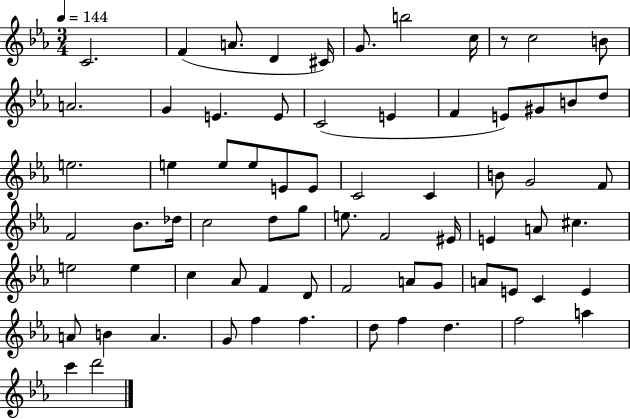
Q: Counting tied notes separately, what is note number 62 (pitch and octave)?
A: F5